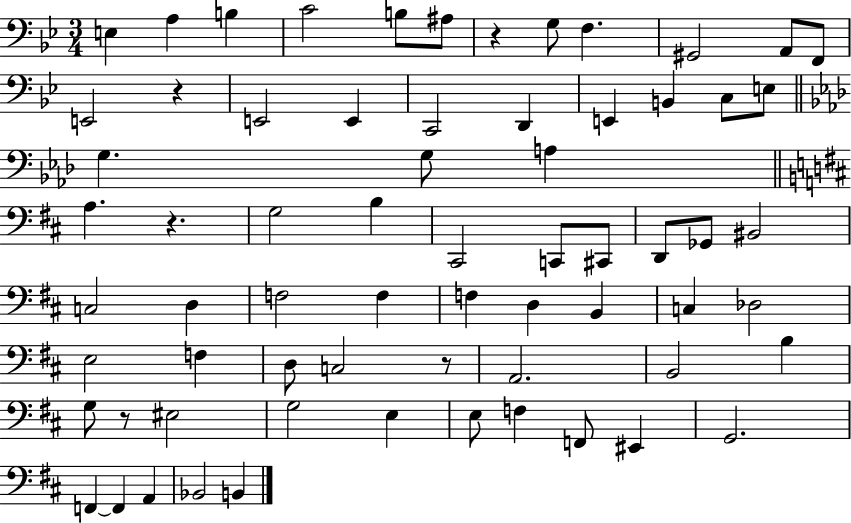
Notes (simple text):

E3/q A3/q B3/q C4/h B3/e A#3/e R/q G3/e F3/q. G#2/h A2/e F2/e E2/h R/q E2/h E2/q C2/h D2/q E2/q B2/q C3/e E3/e G3/q. G3/e A3/q A3/q. R/q. G3/h B3/q C#2/h C2/e C#2/e D2/e Gb2/e B#2/h C3/h D3/q F3/h F3/q F3/q D3/q B2/q C3/q Db3/h E3/h F3/q D3/e C3/h R/e A2/h. B2/h B3/q G3/e R/e E#3/h G3/h E3/q E3/e F3/q F2/e E#2/q G2/h. F2/q F2/q A2/q Bb2/h B2/q